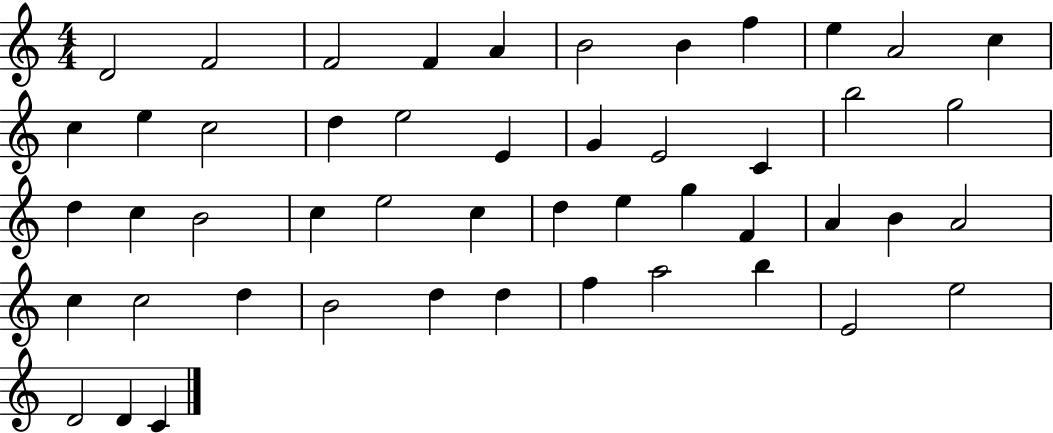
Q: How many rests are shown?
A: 0